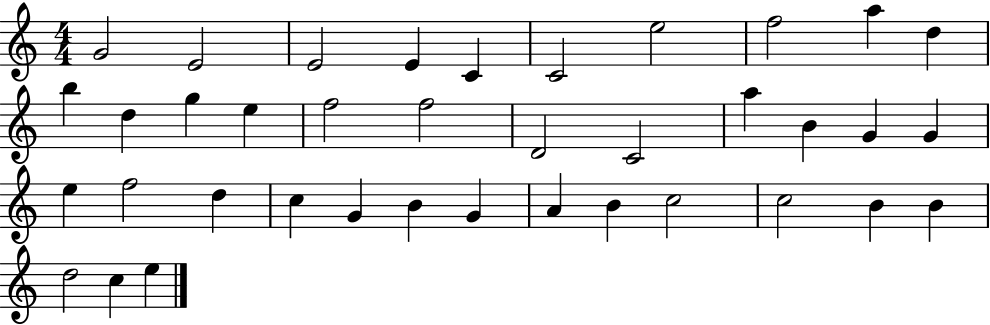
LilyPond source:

{
  \clef treble
  \numericTimeSignature
  \time 4/4
  \key c \major
  g'2 e'2 | e'2 e'4 c'4 | c'2 e''2 | f''2 a''4 d''4 | \break b''4 d''4 g''4 e''4 | f''2 f''2 | d'2 c'2 | a''4 b'4 g'4 g'4 | \break e''4 f''2 d''4 | c''4 g'4 b'4 g'4 | a'4 b'4 c''2 | c''2 b'4 b'4 | \break d''2 c''4 e''4 | \bar "|."
}